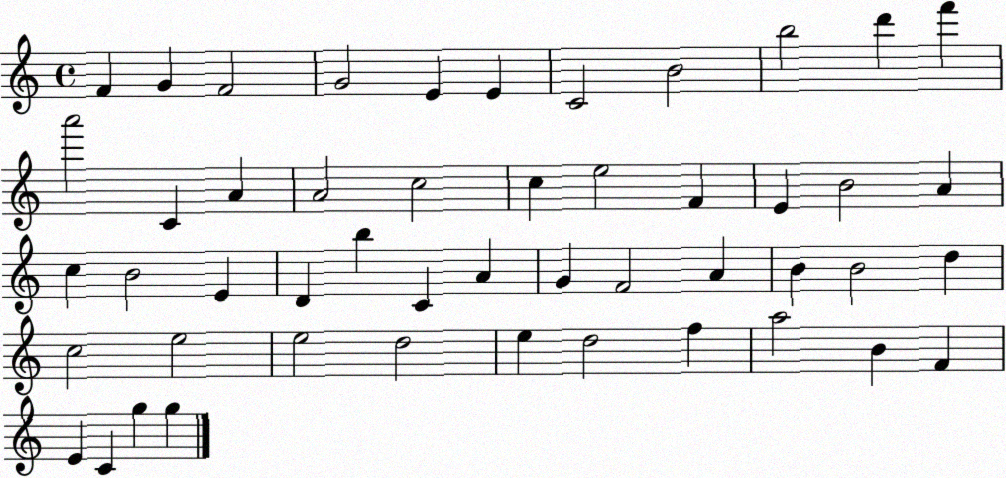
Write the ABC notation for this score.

X:1
T:
M:C
L:1/8
K:C
F2 G2 F4 | G4 E2 E2 | C4 B4 | b4 d'2 f'2 |
a'4 C2 A2 | A4 c4 | c2 e4 F2 | E2 B4 A2 |
c2 B4 E2 | D2 b2 C2 A2 | G2 F4 A2 | B2 B4 d2 |
c4 e4 | e4 d4 | e2 d4 f2 | a4 B2 F2 |
E2 C2 g2 g2 |]